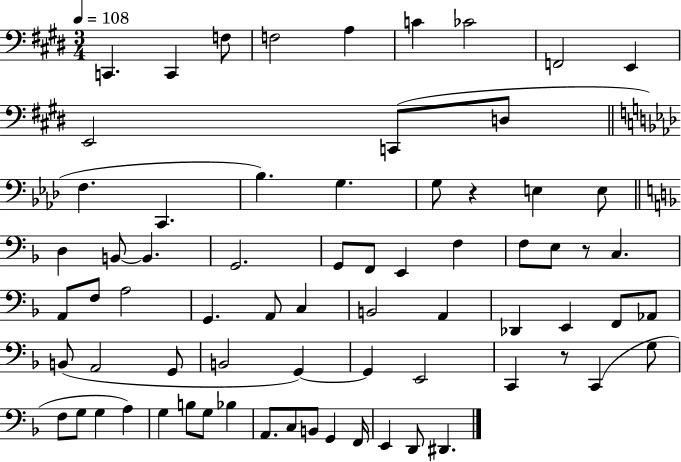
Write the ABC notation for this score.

X:1
T:
M:3/4
L:1/8
Q:1/4=108
K:E clef=bass
=C,,3 =C,,2 =F, | =F,4 A,2 | =C2 _C4 | =F,,4 E,,2 |
E,,4 (=C,, =D, ||
K:Fm clef=bass
F,3 C,,3 | B,3) G,3 | G, z2 =E,2 =E, ||
K:F clef=bass
D,2 =B,,- =B,,3 | G,,6 | G,, F,, E,,2 F,2 | F, E, z C,3 |
A,, F, A,4 | G,,3 A,, C,2 | =B,,4 A,,2 | _D,,2 E,,2 F,, _A,, |
(=B,, A,,4 G,, | =B,,4 G,,2-) | G,,2 E,,4 | C,,2 z (C,,2 G, |
F, G, G,2 A,2) | G,2 =B, G, _B,2 | A,,3/2 C, =B,, G,,2 F,,/2 | E,,2 D,, ^D,,3 |]